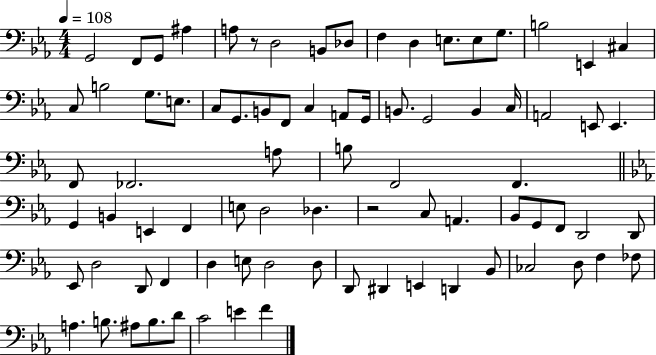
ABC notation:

X:1
T:
M:4/4
L:1/8
Q:1/4=108
K:Eb clef=bass
G,,4 F,, G,, ^A,2 | =A, z D,4 =B,, _D, | F,2 D,2 =E,3/2 =E, G,3/2 | =B,4 =E,,2 ^C,2 |
C, =B,4 G,3/2 =E,3/2 | C, G,,3/2 =B,, F,, C,2 =A,, G,,/2 | =B,,3/2 G,,4 =B,,2 C,/2 | =A,,4 =E,, =E,,3 |
F,, _F,,6 =A, | =B, F,,4 F,,3 ||
K:Eb clef=bass
G,,2 =B,,2 =E,,2 F,,2 | =E, D,4 _D,3 | z4 C, =A,,3 | B,, G,, F,, D,,4 D,, |
E,, D,4 D,, F,,2 | D,2 =E, D,4 D, | D,, ^D,,2 =E,,2 =D,,2 B,, | _C,4 D, F,2 _F, |
=A,3 =B,3/2 ^A, =B,3/2 D | C4 =E2 F2 |]